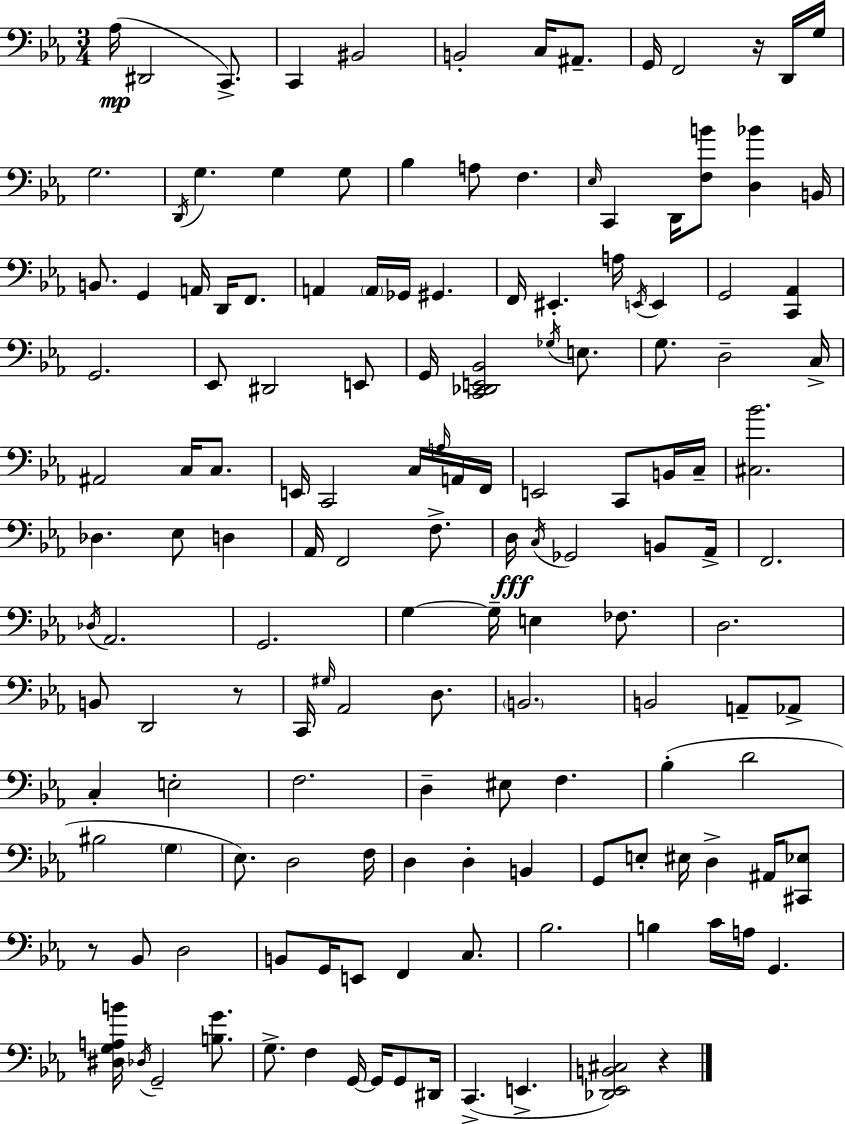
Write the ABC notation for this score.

X:1
T:
M:3/4
L:1/8
K:Eb clef=bass
(!mp!A,/2 ^D,,4 !accent!C,,3/2) | C,,2 ^B,,4 | .=B,,4 C,/2 !tenuto!^A,,3/2 | G,,/2 F,,4 z/2 D,,/2 G,/2 |
G,6 | {/D,,/2} G,3 G,2 G, | B,2 =A, F,3 | {E,/2} C,,2 D,,/2 [F,=B] [D,_B]2 =B,,/2 |
=B,,3/2 G,,2 =A,,/2 D,,/2 F,,3/2 | =A,,2 =A,,/2 _G,,/2 ^G,,3 | F,,/2 .^E,,3 =A,/2 {/=E,,/2} =E,,2 | G,,4 [C,,A,,]2 |
G,,6 | E,, ^D,,4 =E,, | G,,/2 [C,,_D,,=E,,B,,]4 {/_G,/2} =E,3/2 | G,3/2 !tenuto!D,4 !accent!C,/2 |
^A,,4 C,/2 C,3/2 | =E,,/2 C,,4 C,/2 {=A,/2} =A,,/2 F,,/2 | =E,,4 C,, =B,,/2 !tenuto!C,/2 | [^C,B]6 |
_D,3 E, =D,2 | A,,/2 F,,4 !accent!F,3/2 | !fff!D,/2 {/C,/2} _G,,4 =B,, !accent!A,,/2 | F,,6 |
{/_D,/2} A,,6 | G,,6 | G,2- !tenuto!G,/2 =E,2 _F,3/2 | D,6 |
=B,, D,,4 z | C,,/2 {^G,/2} A,,4 D,3/2 | =B,,6 | =B,,4 !tenuto!=A,, !accent!_A,, |
.C,2 .=E,4 | F,6 | !tenuto!D,2 ^E, F,3 | (.B,2 D4 |
^B,4 G,2 | E,3/2) D,4 F,/2 | D,2 .D,2 =B,,2 | G,, .=E, ^E,/2 !accent!D,2 ^A,,/2 [^C,,_E,] |
z B,, D,4 | =B,, G,,/2 =E,, F,,2 C,3/2 | B,6 | =B,2 C/2 =A,/2 G,,3 |
[^D,G,=A,=B]/2 {/_D,/2} !tenuto!G,,4 [=B,G]3/2 | !accent!G,3/2 F,2 G,,/2- G,,/2 G,, ^D,,/2 | (!accent!C,,3 !accent!=E,,3 | [_D,,E,,=B,,^C,]4) z2 |]